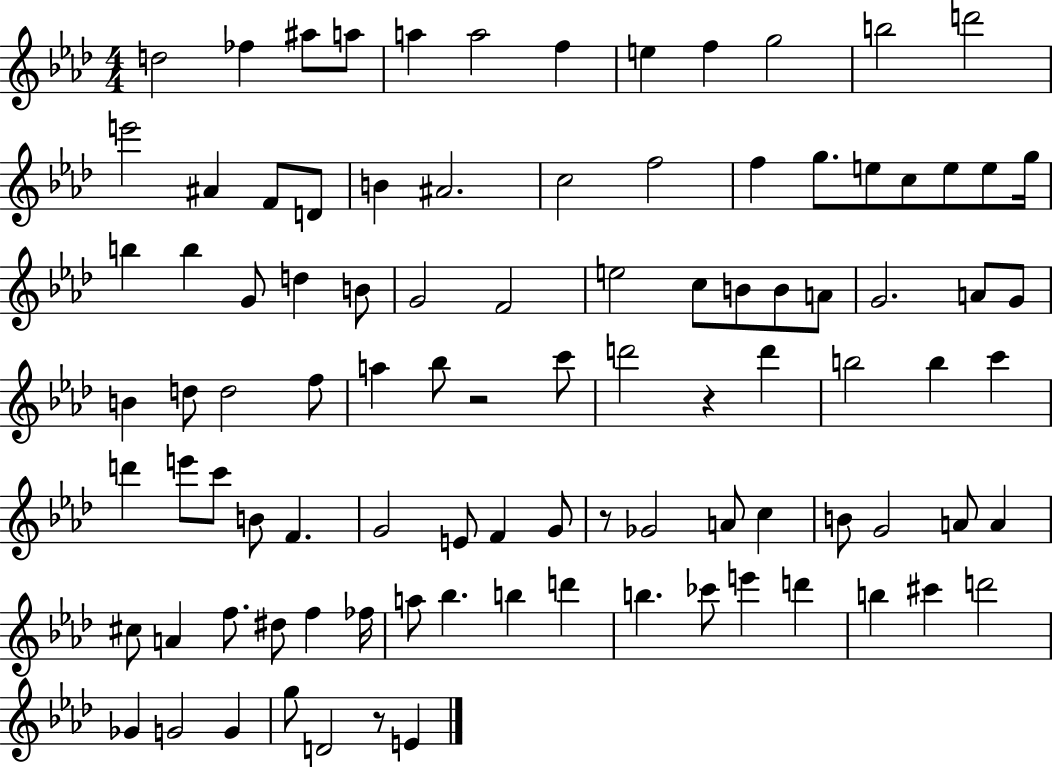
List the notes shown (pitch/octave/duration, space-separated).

D5/h Fb5/q A#5/e A5/e A5/q A5/h F5/q E5/q F5/q G5/h B5/h D6/h E6/h A#4/q F4/e D4/e B4/q A#4/h. C5/h F5/h F5/q G5/e. E5/e C5/e E5/e E5/e G5/s B5/q B5/q G4/e D5/q B4/e G4/h F4/h E5/h C5/e B4/e B4/e A4/e G4/h. A4/e G4/e B4/q D5/e D5/h F5/e A5/q Bb5/e R/h C6/e D6/h R/q D6/q B5/h B5/q C6/q D6/q E6/e C6/e B4/e F4/q. G4/h E4/e F4/q G4/e R/e Gb4/h A4/e C5/q B4/e G4/h A4/e A4/q C#5/e A4/q F5/e. D#5/e F5/q Fb5/s A5/e Bb5/q. B5/q D6/q B5/q. Cb6/e E6/q D6/q B5/q C#6/q D6/h Gb4/q G4/h G4/q G5/e D4/h R/e E4/q